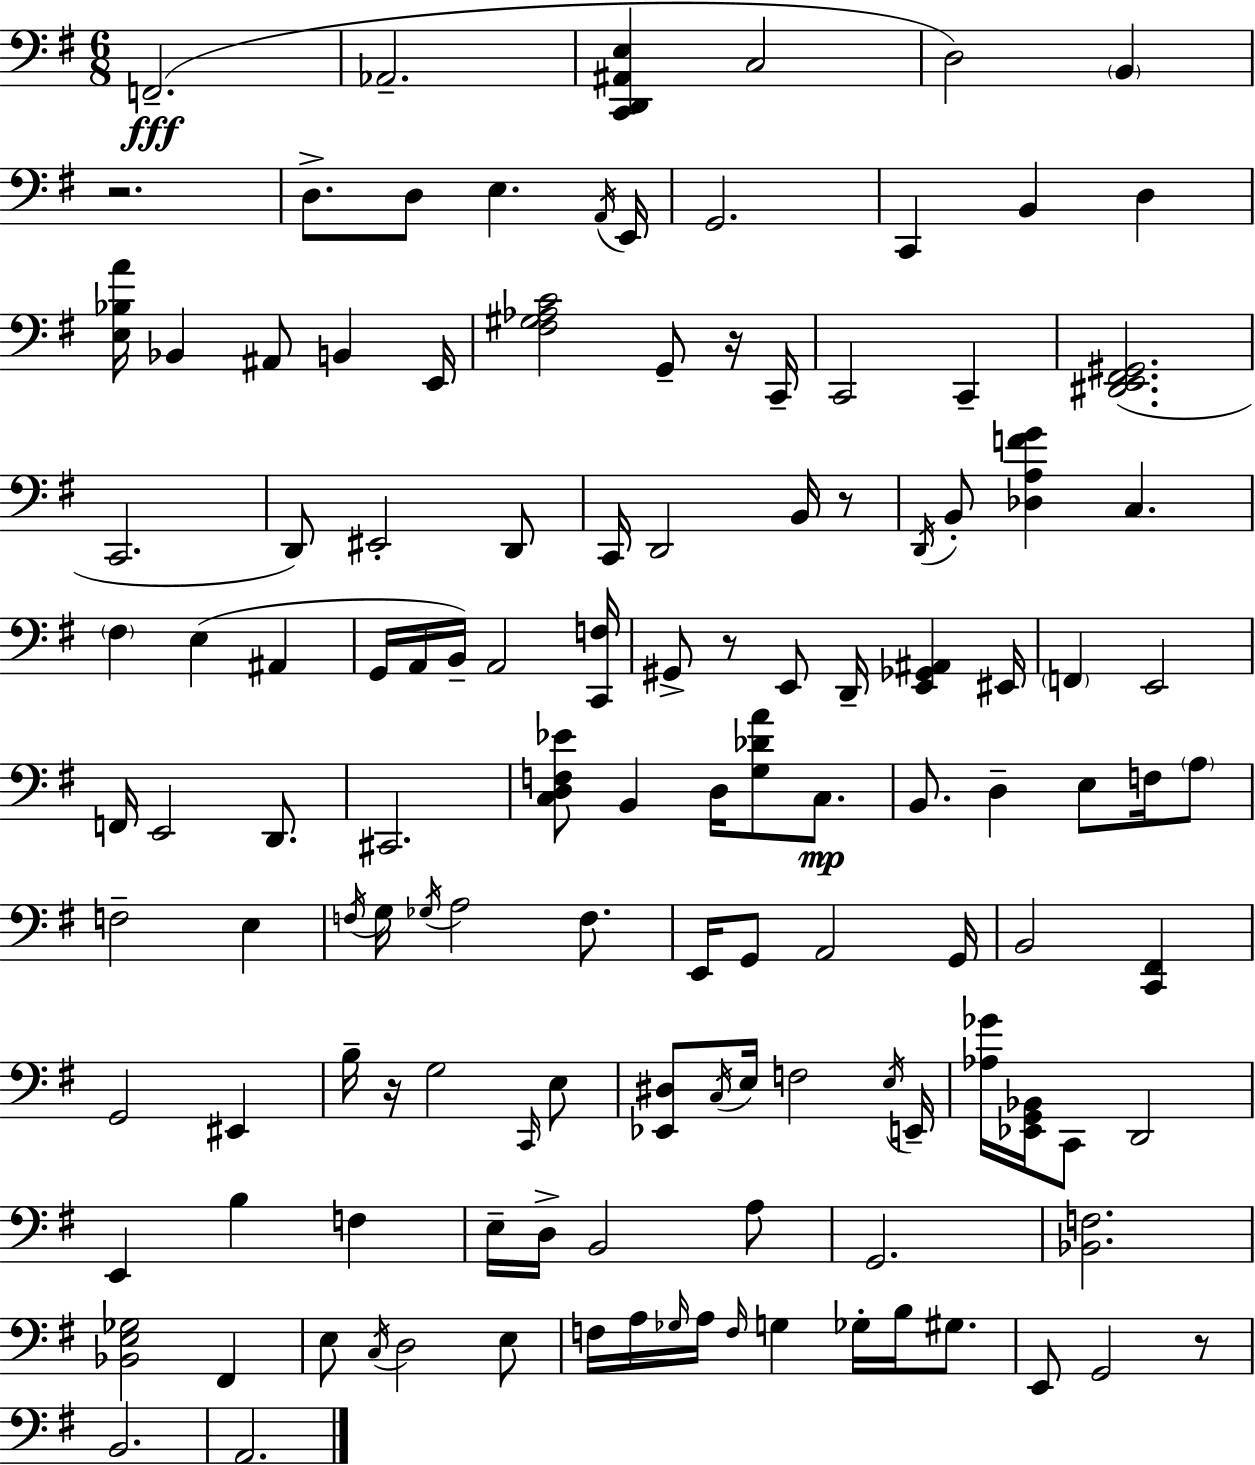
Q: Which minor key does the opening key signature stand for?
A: E minor